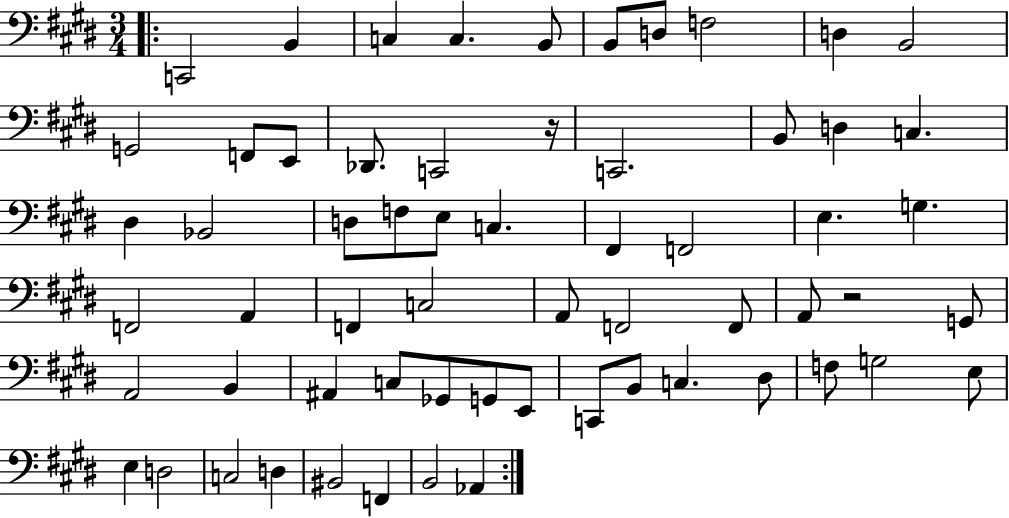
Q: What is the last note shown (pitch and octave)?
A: Ab2